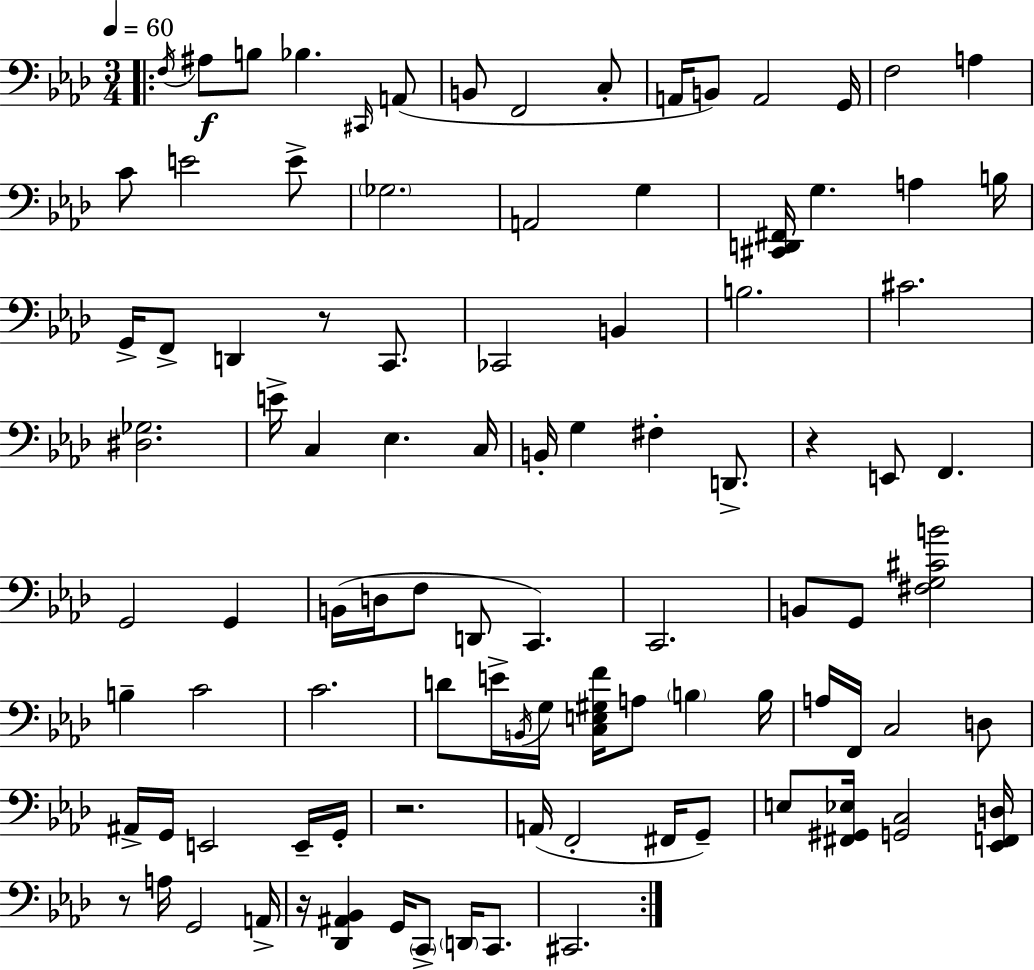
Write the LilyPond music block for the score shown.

{
  \clef bass
  \numericTimeSignature
  \time 3/4
  \key f \minor
  \tempo 4 = 60
  \repeat volta 2 { \bar ".|:" \acciaccatura { f16 }\f ais8 b8 bes4. \grace { cis,16 } a,8( | b,8 f,2 c8-. | a,16 b,8) a,2 g,16 | f2 a4 | \break c'8 e'2 e'8-> | \parenthesize ges2. | a,2 g4 | <cis, d, fis,>16 g4. a4 b16 | \break g,16-> f,8-> d,4 r8 c,8. | ces,2 b,4 | b2. | cis'2. | \break <dis ges>2. | e'16-> c4 ees4. c16 | b,16-. g4 fis4-. d,8.-> | r4 e,8 f,4. | \break g,2 g,4 | b,16( d16 f8 d,8 c,4.) | c,2. | b,8 g,8 <fis g cis' b'>2 | \break b4-- c'2 | c'2. | d'8 e'16-> \acciaccatura { b,16 } g16 <c e gis f'>16 a8 \parenthesize b4 b16 | a16 f,16 c2 d8 | \break ais,16-> g,16 e,2 e,16-- g,16-. | r2. | a,16( f,2-. fis,16 g,8--) | e8 <fis, gis, ees>16 <g, c>2 <ees, f, d>16 | \break r8 a16 g,2 a,16-> | r16 <des, ais, bes,>4 g,16 \parenthesize c,8-> \parenthesize d,16 c,8. | cis,2. | }
}